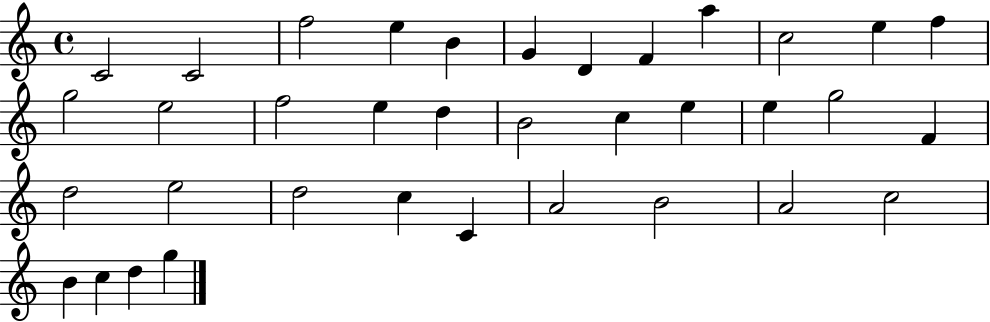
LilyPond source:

{
  \clef treble
  \time 4/4
  \defaultTimeSignature
  \key c \major
  c'2 c'2 | f''2 e''4 b'4 | g'4 d'4 f'4 a''4 | c''2 e''4 f''4 | \break g''2 e''2 | f''2 e''4 d''4 | b'2 c''4 e''4 | e''4 g''2 f'4 | \break d''2 e''2 | d''2 c''4 c'4 | a'2 b'2 | a'2 c''2 | \break b'4 c''4 d''4 g''4 | \bar "|."
}